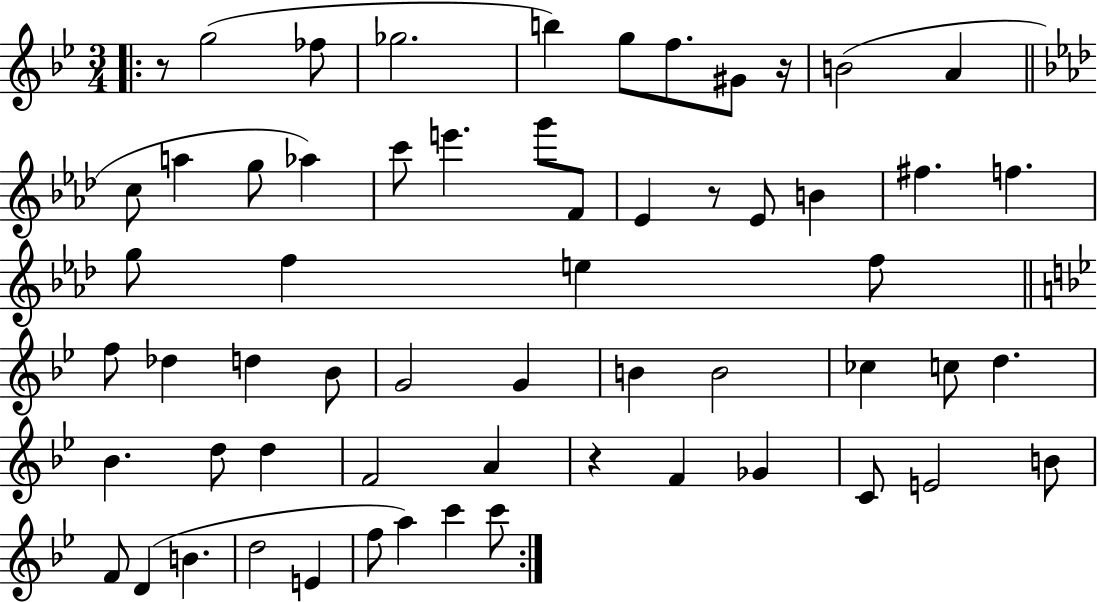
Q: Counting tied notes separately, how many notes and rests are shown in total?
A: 60